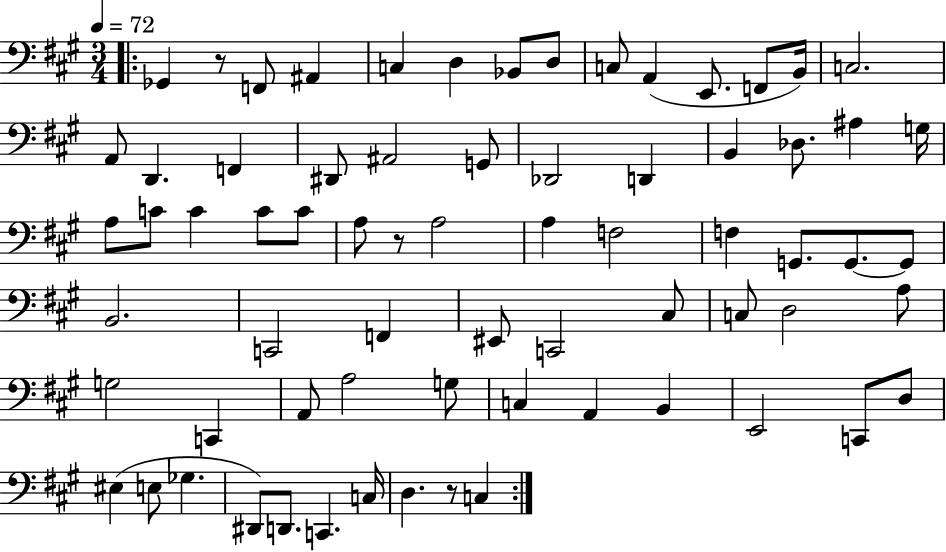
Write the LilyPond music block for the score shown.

{
  \clef bass
  \numericTimeSignature
  \time 3/4
  \key a \major
  \tempo 4 = 72
  \repeat volta 2 { \bar ".|:" ges,4 r8 f,8 ais,4 | c4 d4 bes,8 d8 | c8 a,4( e,8. f,8 b,16) | c2. | \break a,8 d,4. f,4 | dis,8 ais,2 g,8 | des,2 d,4 | b,4 des8. ais4 g16 | \break a8 c'8 c'4 c'8 c'8 | a8 r8 a2 | a4 f2 | f4 g,8. g,8.~ g,8 | \break b,2. | c,2 f,4 | eis,8 c,2 cis8 | c8 d2 a8 | \break g2 c,4 | a,8 a2 g8 | c4 a,4 b,4 | e,2 c,8 d8 | \break eis4( e8 ges4. | dis,8) d,8. c,4. c16 | d4. r8 c4 | }
}